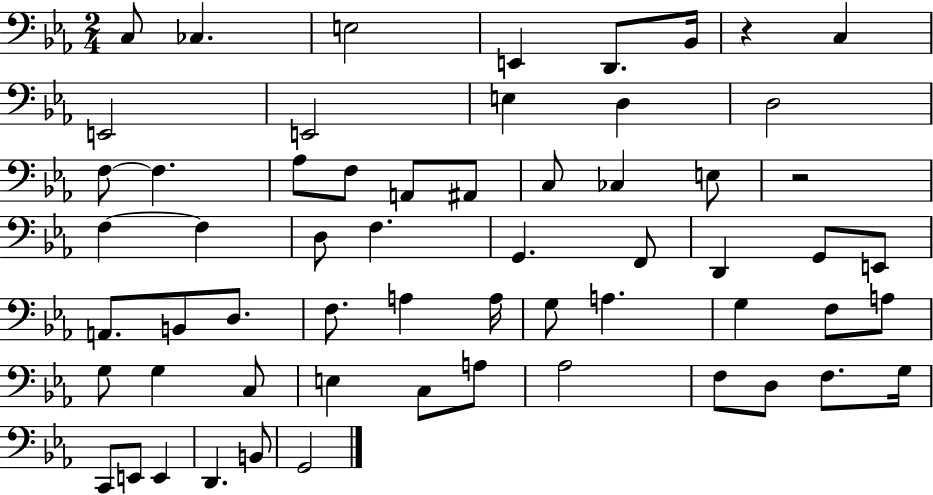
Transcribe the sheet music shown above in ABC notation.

X:1
T:
M:2/4
L:1/8
K:Eb clef=bass
C, _C,3 | =E,4 | =E,,2 D,,3/2 B,,/2 | z2 C,2 |
=E,,4 | =E,,4 | =E,2 D,2 | D,4 |
F,- F,3 | A, F, =A,, ^A,, | C, _C,2 =E, | z4 |
F,2- F,2 | D, F,3 | G,,3 F,, | D,,2 G,, =E,, |
=A,,3/2 =B,, D,3/2 | F,3/2 =A,2 =A,/2 | G, =A,3 | G,2 F, =A, |
G, G,2 C, | =E,2 C, =A, | A,4 | F, D, F,3/2 G,/2 |
C,, =E,, =E,,2 | D,,3 =B,, | G,,4 |]